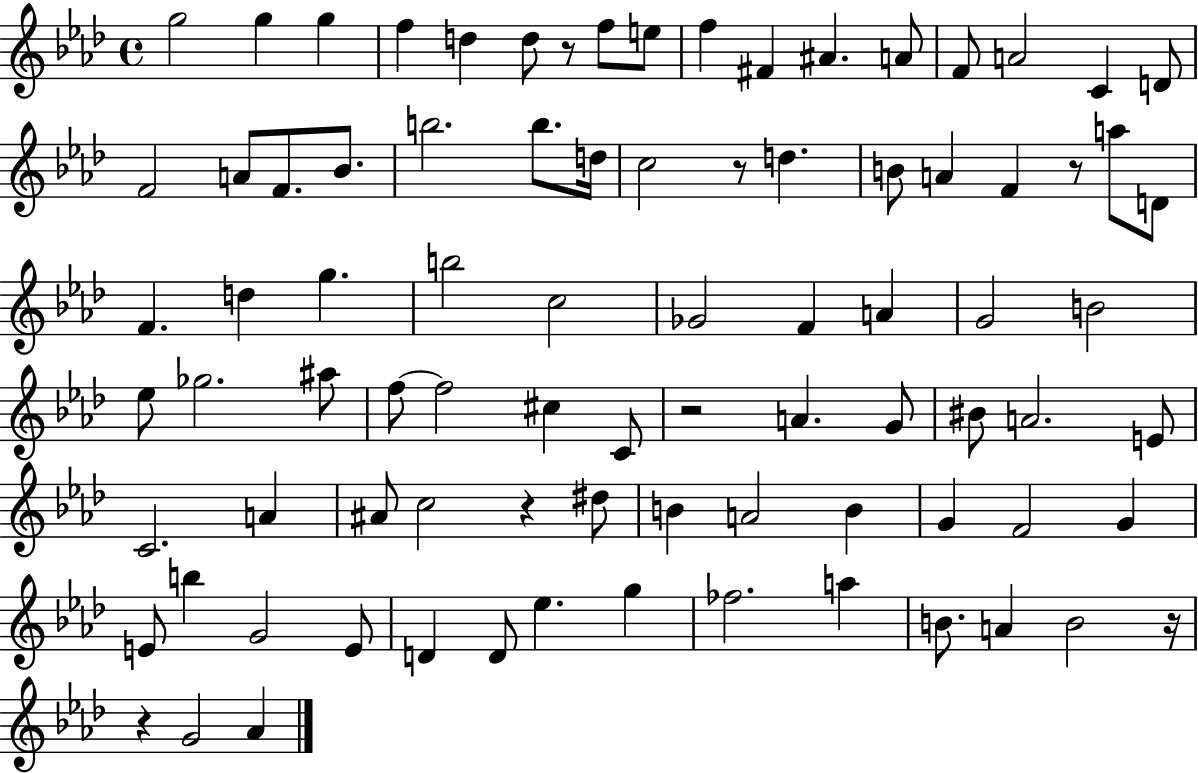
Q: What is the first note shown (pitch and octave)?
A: G5